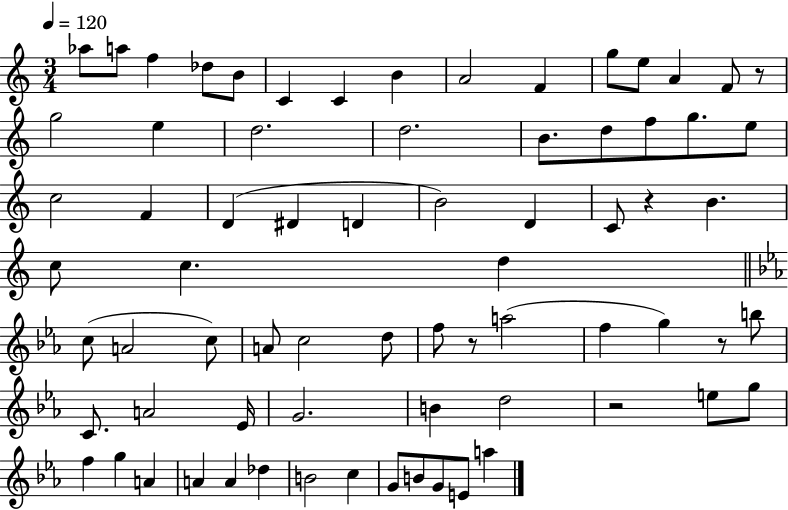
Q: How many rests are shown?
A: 5